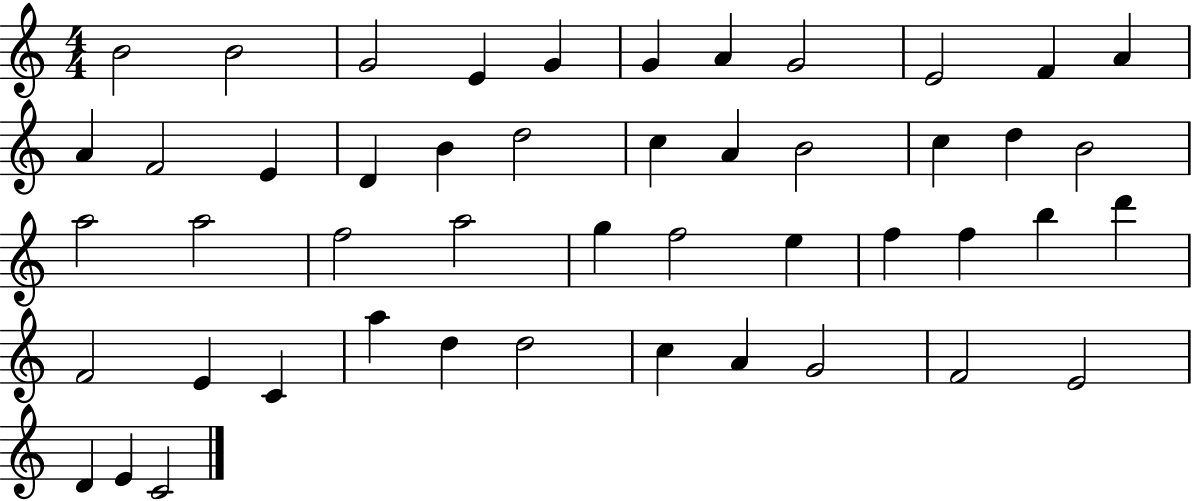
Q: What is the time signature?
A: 4/4